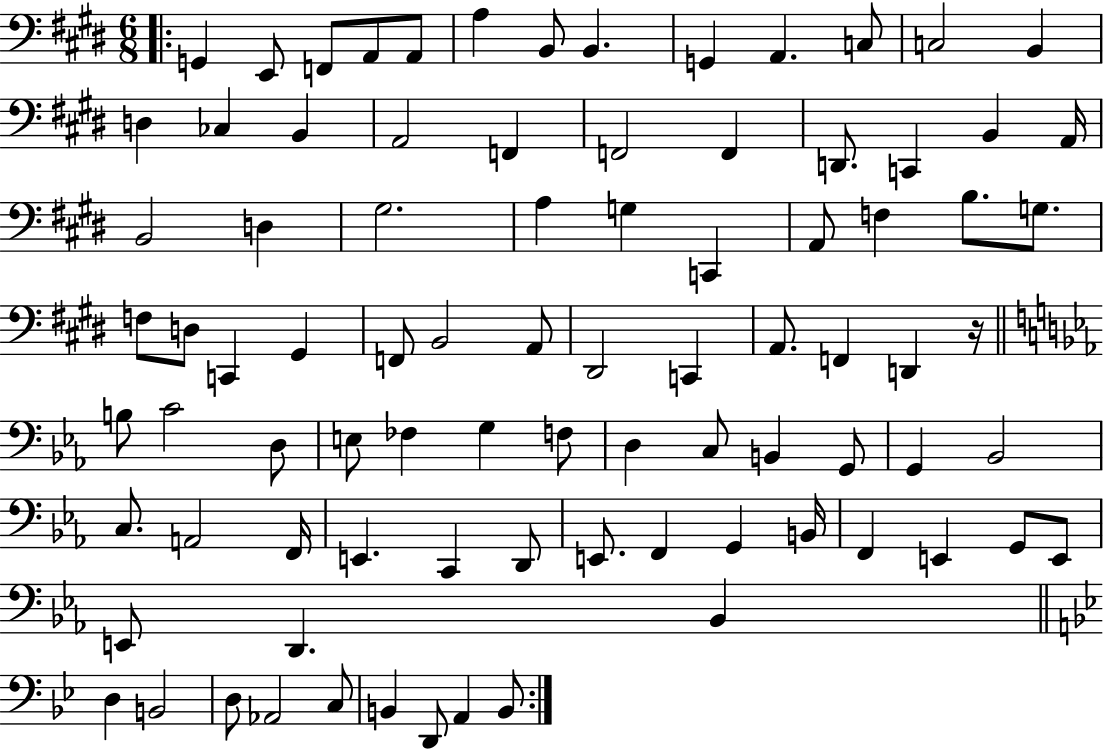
{
  \clef bass
  \numericTimeSignature
  \time 6/8
  \key e \major
  \repeat volta 2 { \bar ".|:" g,4 e,8 f,8 a,8 a,8 | a4 b,8 b,4. | g,4 a,4. c8 | c2 b,4 | \break d4 ces4 b,4 | a,2 f,4 | f,2 f,4 | d,8. c,4 b,4 a,16 | \break b,2 d4 | gis2. | a4 g4 c,4 | a,8 f4 b8. g8. | \break f8 d8 c,4 gis,4 | f,8 b,2 a,8 | dis,2 c,4 | a,8. f,4 d,4 r16 | \break \bar "||" \break \key c \minor b8 c'2 d8 | e8 fes4 g4 f8 | d4 c8 b,4 g,8 | g,4 bes,2 | \break c8. a,2 f,16 | e,4. c,4 d,8 | e,8. f,4 g,4 b,16 | f,4 e,4 g,8 e,8 | \break e,8 d,4. bes,4 | \bar "||" \break \key bes \major d4 b,2 | d8 aes,2 c8 | b,4 d,8 a,4 b,8 | }
}